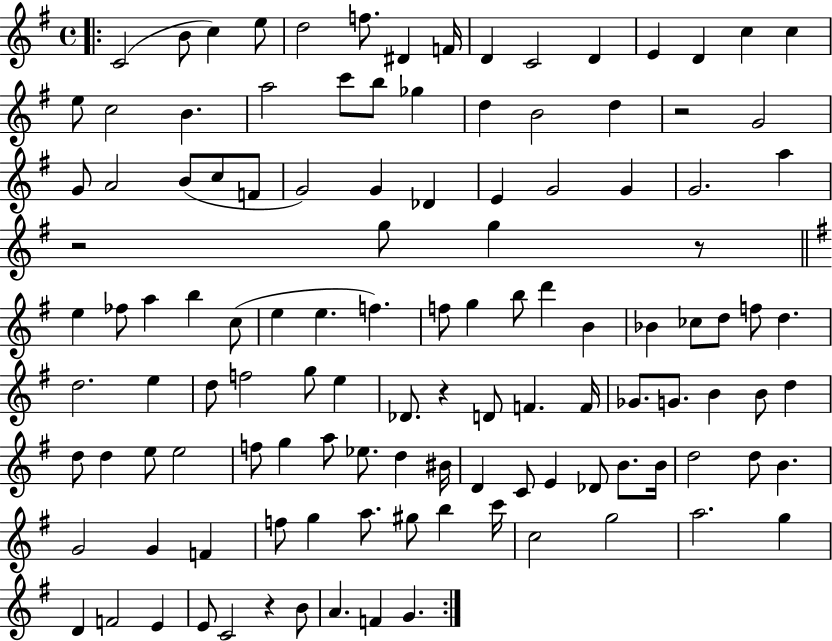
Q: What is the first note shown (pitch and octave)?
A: C4